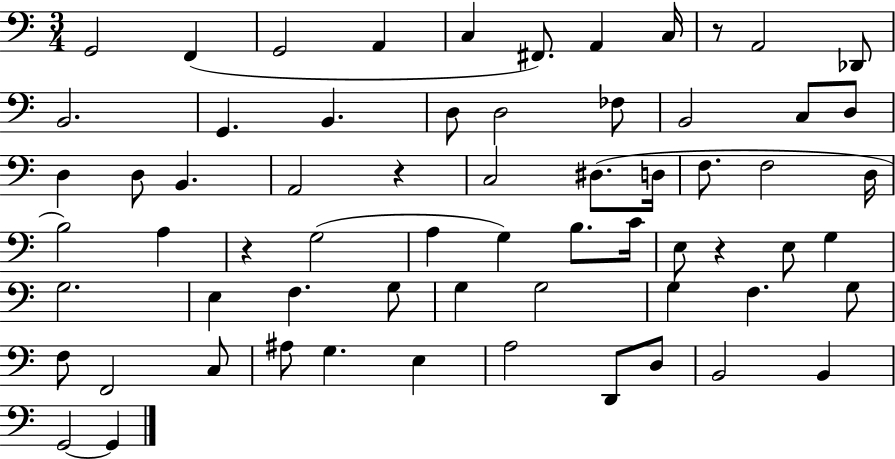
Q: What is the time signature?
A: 3/4